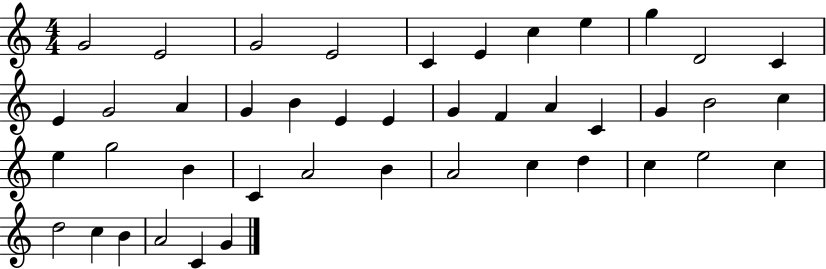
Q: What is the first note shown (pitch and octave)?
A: G4